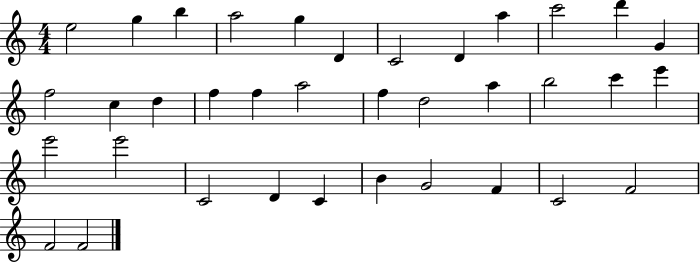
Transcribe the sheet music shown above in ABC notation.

X:1
T:
M:4/4
L:1/8
K:C
e4 g2 b2 | a4 g2 D2 | C4 D2 a2 | c'4 d'2 G2 |
f4 c2 d2 | f2 f2 a4 | f2 d4 a2 | b4 c'2 e'2 |
e'4 e'4 | C4 D2 C2 | B2 G4 F2 | C4 F4 |
F4 F4 |]